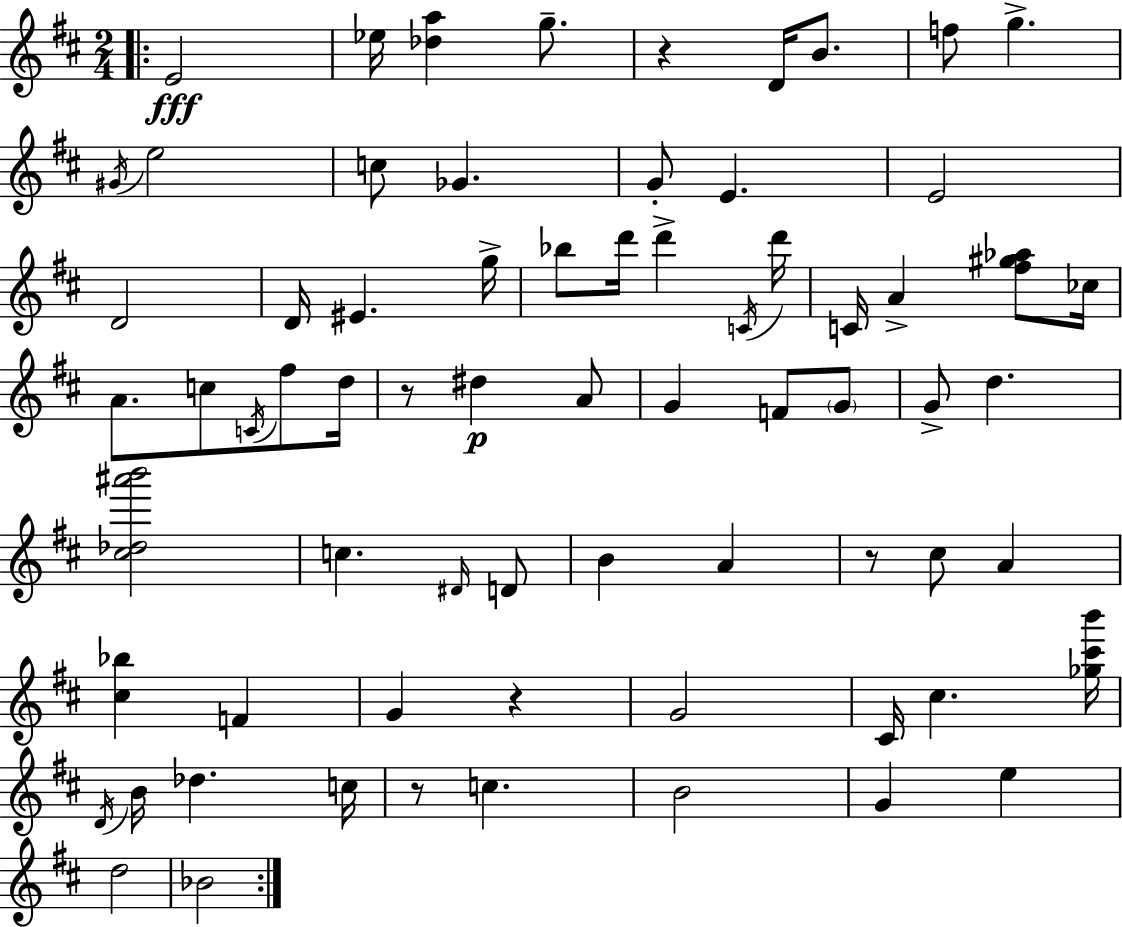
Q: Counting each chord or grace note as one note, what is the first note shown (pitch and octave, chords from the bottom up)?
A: E4